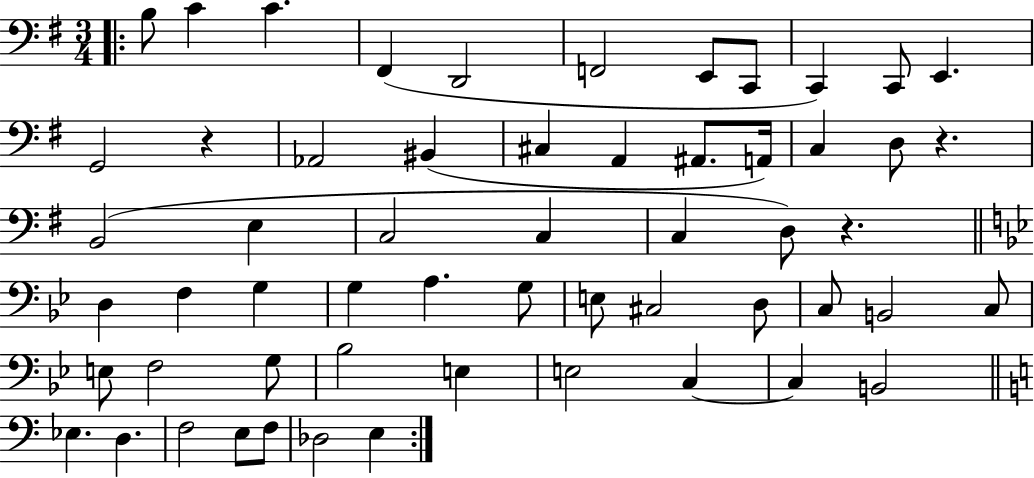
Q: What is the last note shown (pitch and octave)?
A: E3